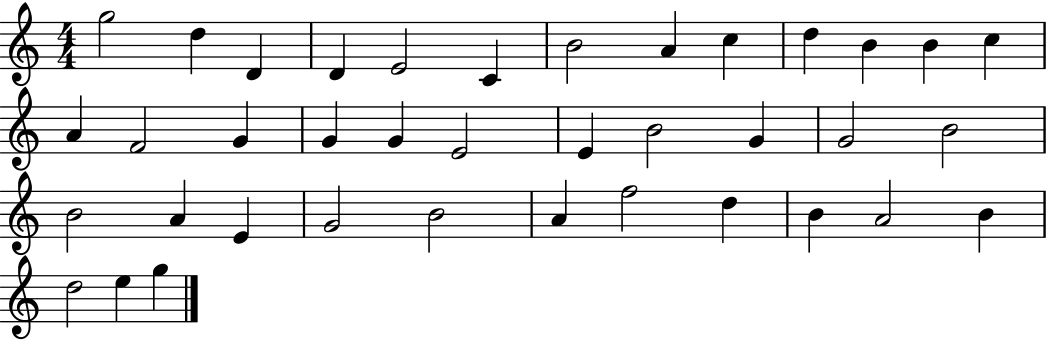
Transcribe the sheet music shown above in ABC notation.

X:1
T:
M:4/4
L:1/8
K:C
g4 d2 D2 | D2 E4 C2 | B4 A2 c2 | d2 B2 B2 c2 |
A2 F4 G2 | G2 G2 E4 | E2 B4 G2 | G4 B4 |
B4 A2 E2 | G4 B4 | A2 f4 d2 | B2 A4 B2 |
d4 e2 g2 |]